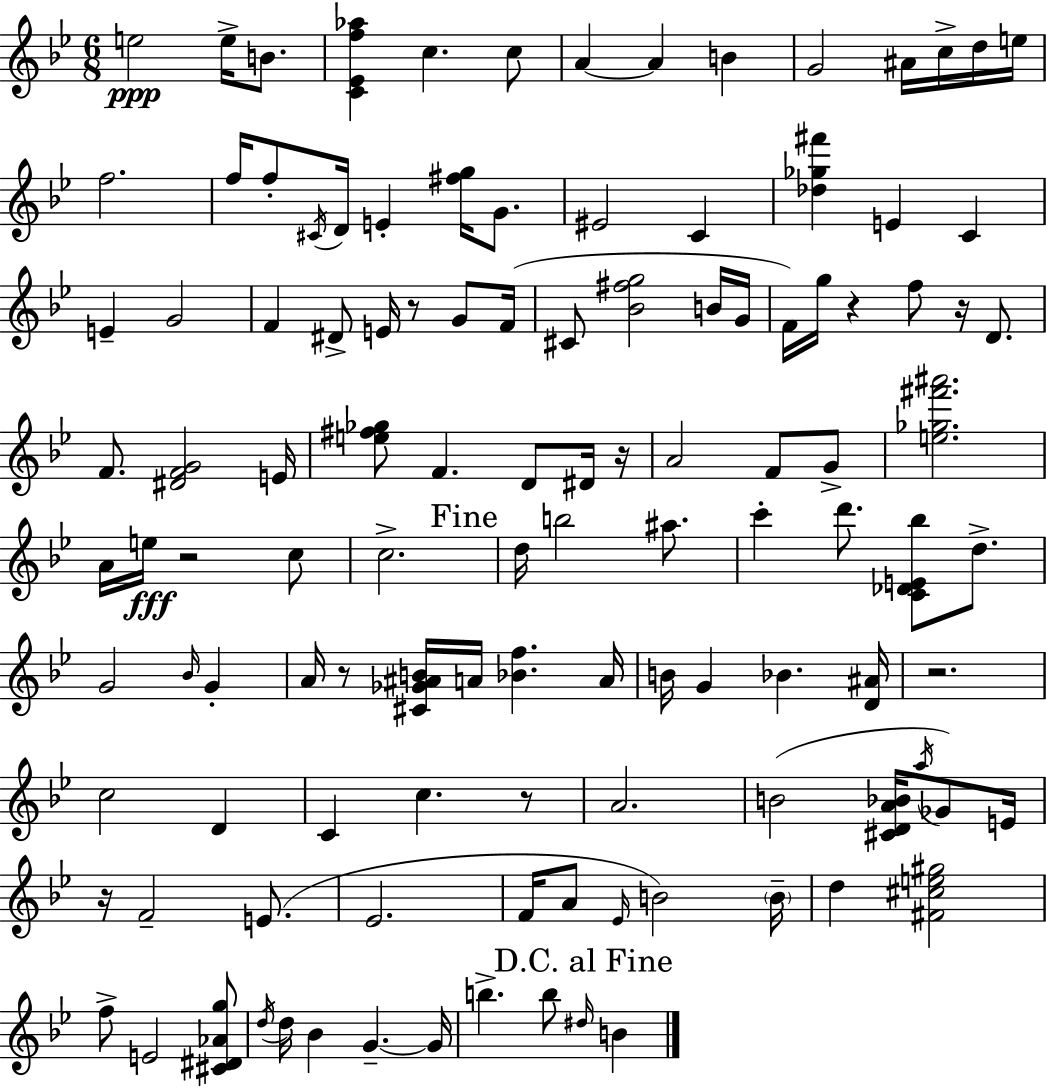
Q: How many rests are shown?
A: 9